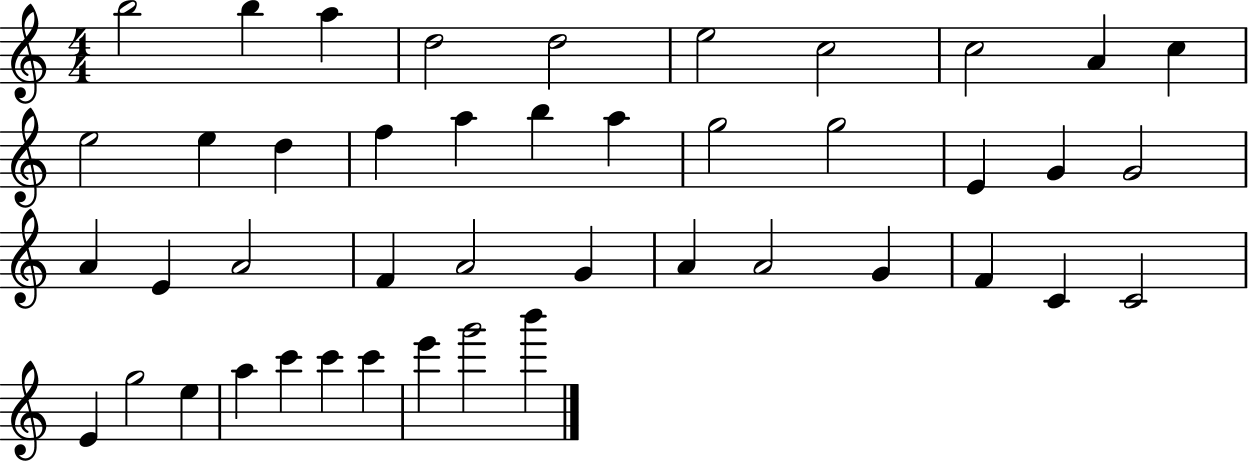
B5/h B5/q A5/q D5/h D5/h E5/h C5/h C5/h A4/q C5/q E5/h E5/q D5/q F5/q A5/q B5/q A5/q G5/h G5/h E4/q G4/q G4/h A4/q E4/q A4/h F4/q A4/h G4/q A4/q A4/h G4/q F4/q C4/q C4/h E4/q G5/h E5/q A5/q C6/q C6/q C6/q E6/q G6/h B6/q